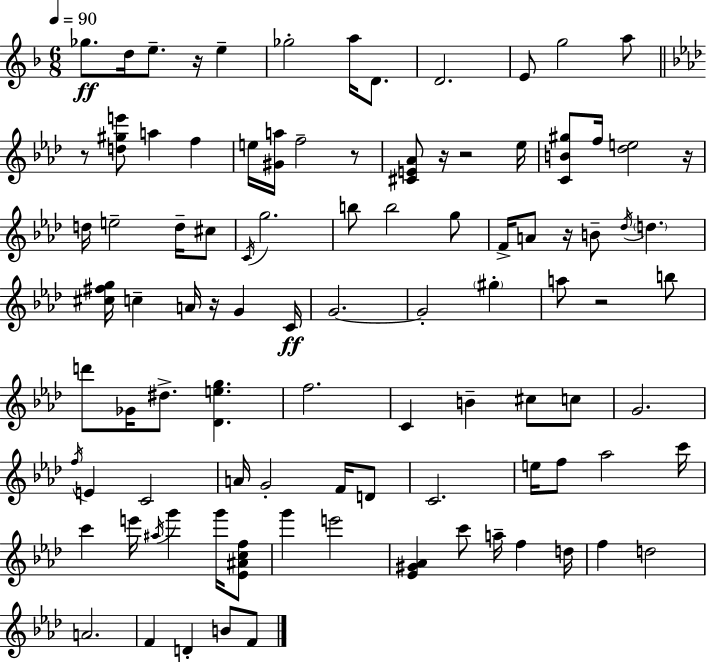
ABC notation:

X:1
T:
M:6/8
L:1/8
Q:1/4=90
K:Dm
!ff!_g3/2 d/2 !tenuto!e3/2 z/2 !tenuto!e2 | ._g4 a/2 D3/2 | D6 | E g4 a ||
K:Ab
z [=d^g=e'] =a2 f2 | =e/2 [^G=a]/2 !tenuto!f4 z | [^C=EA] z/2 z4 _e/2 | [C=B^g] f/2 [d=e]4 z/2 |
=d/2 !tenuto!=e4 !tenuto!=d/2 ^c | {/C/2} g6 | =b =b4 g | !accent!F/2 =A z/2 !tenuto!=B {/d/2} =d3 |
[^c^fg]/2 !tenuto!=c2 =A/2 z/2 G2 !ff!=C/2 | G6- | .G4 .^g2 | =a z4 =b |
=d' _G/2 !accent!^d3/2 [_D=e=g]3 | f6 | C2 !tenuto!=B2 ^c =c | G6 |
{/f/2} =E2 C4 | =A/2 .G4 F/2 =D | C6 | =e/2 f a4 c'/2 |
c'2 =e'/2 {/^a/2} g'2 g'/2 [_E^Acf] | g'2 =e'4 | [E^GA]2 c' !tenuto!=a/2 f2 =d/2 | f2 =d4 |
=A6 | F2 .=D2 =B F |]